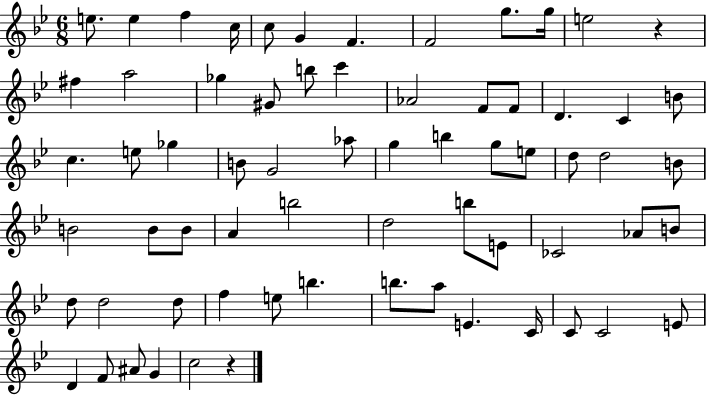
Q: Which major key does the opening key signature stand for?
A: Bb major